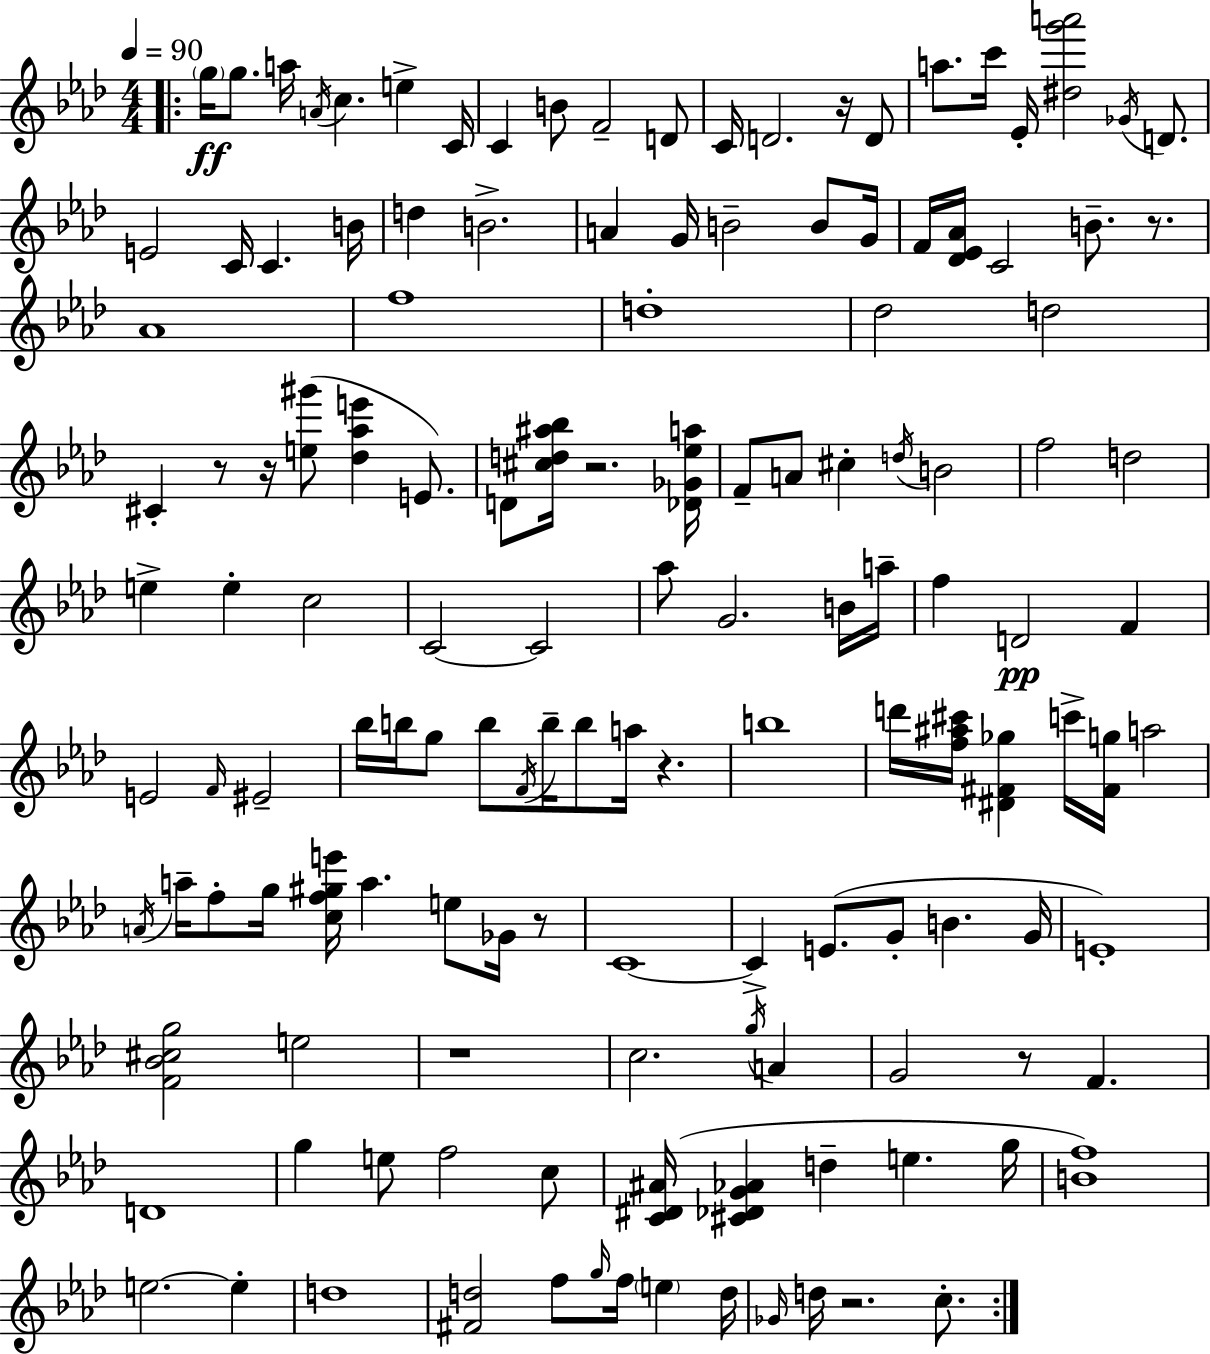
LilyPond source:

{
  \clef treble
  \numericTimeSignature
  \time 4/4
  \key f \minor
  \tempo 4 = 90
  \repeat volta 2 { \bar ".|:" \parenthesize g''16\ff g''8. a''16 \acciaccatura { a'16 } c''4. e''4-> c'16 | c'4 b'8 f'2-- d'8 | c'16 d'2. r16 d'8 | a''8. c'''16 ees'16-. <dis'' g''' a'''>2 \acciaccatura { ges'16 } d'8. | \break e'2 c'16 c'4. b'16 | d''4 b'2.-> | a'4 g'16 b'2-- b'8 g'16 | f'16 <des' ees' aes'>16 c'2 b'8.-- r8. | \break aes'1 | f''1 | d''1-. | des''2 d''2 | \break cis'4-. r8 r16 <e'' gis'''>8( <des'' aes'' e'''>4 e'8.) | d'8 <cis'' d'' ais'' bes''>16 r2. <des' ges' ees'' a''>16 | f'8-- a'8 cis''4-. \acciaccatura { d''16 } b'2 | f''2 d''2 | \break e''4-> e''4-. c''2 | c'2~ c'2 | aes''8 g'2. b'16 a''16-- | f''4 d'2\pp f'4 | \break e'2 \grace { f'16 } eis'2-- | bes''16 b''16 g''8 b''8 \acciaccatura { f'16 } b''16-- b''8 a''16 r4. | b''1 | d'''16 <f'' ais'' cis'''>16 <dis' fis' ges''>4 c'''16-> <fis' g''>16 a''2 | \break \acciaccatura { a'16 } a''16-- f''8-. g''16 <c'' f'' gis'' e'''>16 a''4. e''8 ges'16 r8 | c'1~ | c'4-> e'8.( g'8-. b'4. g'16 | e'1-.) | \break <f' bes' cis'' g''>2 e''2 | r1 | c''2. \acciaccatura { g''16 } a'4 | g'2 r8 f'4. | \break d'1 | g''4 e''8 f''2 c''8 | <c' dis' ais'>16( <cis' des' g' aes'>4 d''4-- e''4. g''16 | <b' f''>1) | \break e''2.~ e''4-. | d''1 | <fis' d''>2 f''8 \grace { g''16 } f''16 \parenthesize e''4 d''16 | \grace { ges'16 } d''16 r2. c''8.-. | \break }
}